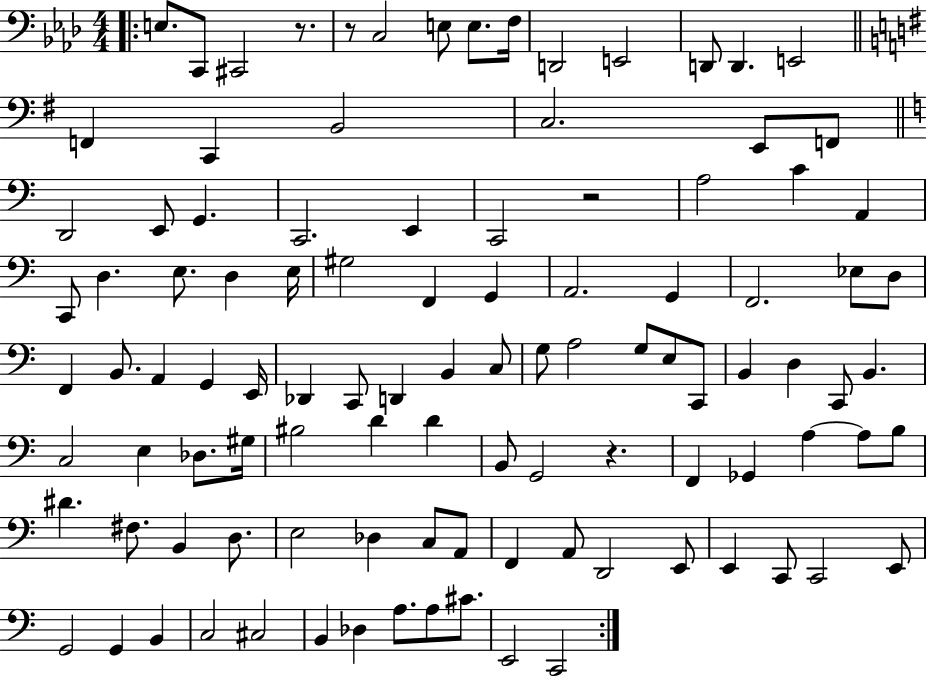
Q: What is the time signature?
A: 4/4